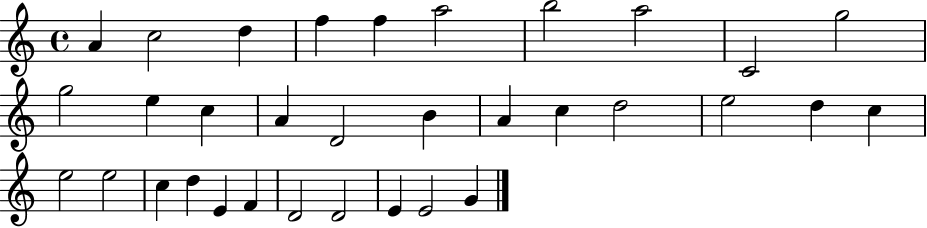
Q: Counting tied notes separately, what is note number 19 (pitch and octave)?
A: D5